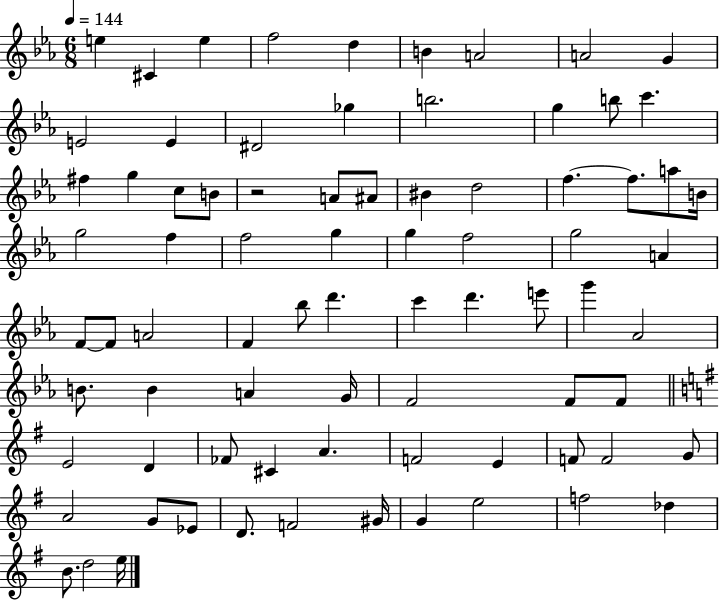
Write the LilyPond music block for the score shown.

{
  \clef treble
  \numericTimeSignature
  \time 6/8
  \key ees \major
  \tempo 4 = 144
  e''4 cis'4 e''4 | f''2 d''4 | b'4 a'2 | a'2 g'4 | \break e'2 e'4 | dis'2 ges''4 | b''2. | g''4 b''8 c'''4. | \break fis''4 g''4 c''8 b'8 | r2 a'8 ais'8 | bis'4 d''2 | f''4.~ f''8. a''8 b'16 | \break g''2 f''4 | f''2 g''4 | g''4 f''2 | g''2 a'4 | \break f'8~ f'8 a'2 | f'4 bes''8 d'''4. | c'''4 d'''4. e'''8 | g'''4 aes'2 | \break b'8. b'4 a'4 g'16 | f'2 f'8 f'8 | \bar "||" \break \key g \major e'2 d'4 | fes'8 cis'4 a'4. | f'2 e'4 | f'8 f'2 g'8 | \break a'2 g'8 ees'8 | d'8. f'2 gis'16 | g'4 e''2 | f''2 des''4 | \break b'8. d''2 e''16 | \bar "|."
}